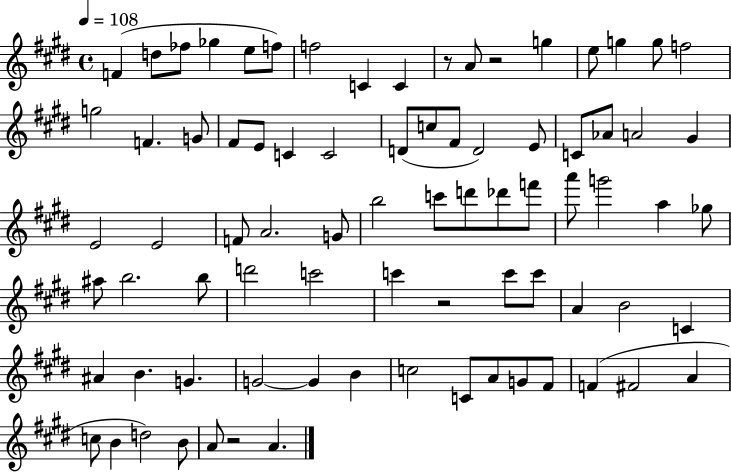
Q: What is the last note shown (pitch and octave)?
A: A4